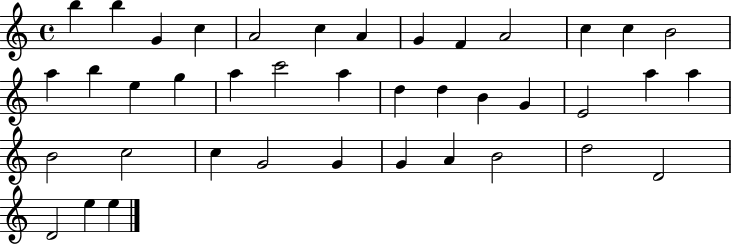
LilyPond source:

{
  \clef treble
  \time 4/4
  \defaultTimeSignature
  \key c \major
  b''4 b''4 g'4 c''4 | a'2 c''4 a'4 | g'4 f'4 a'2 | c''4 c''4 b'2 | \break a''4 b''4 e''4 g''4 | a''4 c'''2 a''4 | d''4 d''4 b'4 g'4 | e'2 a''4 a''4 | \break b'2 c''2 | c''4 g'2 g'4 | g'4 a'4 b'2 | d''2 d'2 | \break d'2 e''4 e''4 | \bar "|."
}